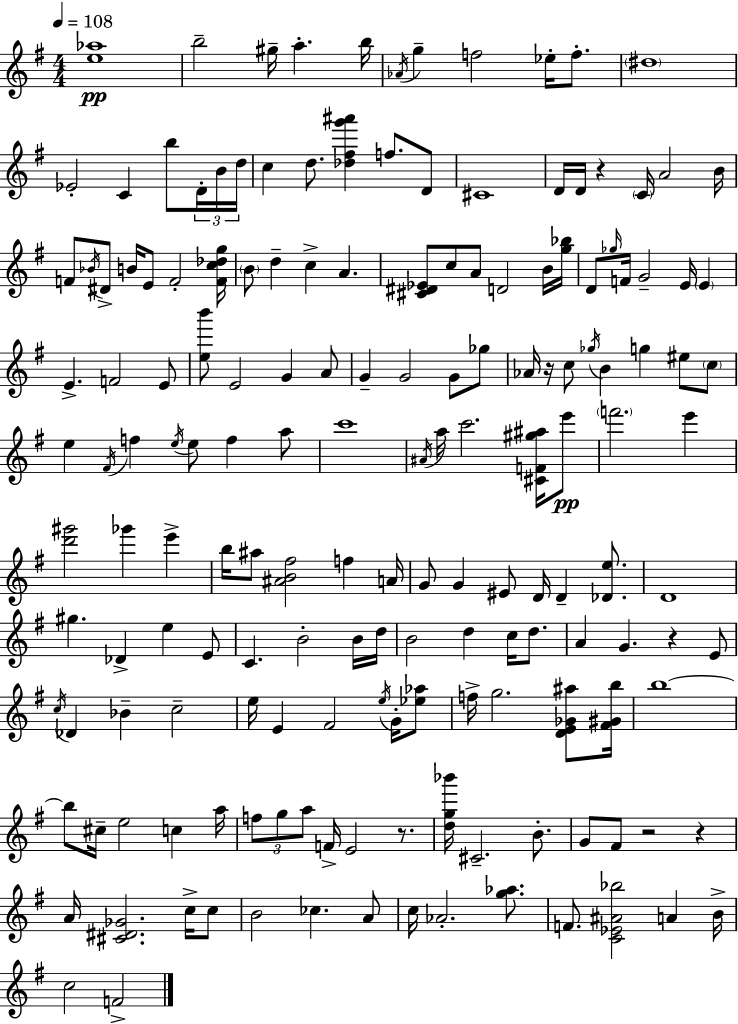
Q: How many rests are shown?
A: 6